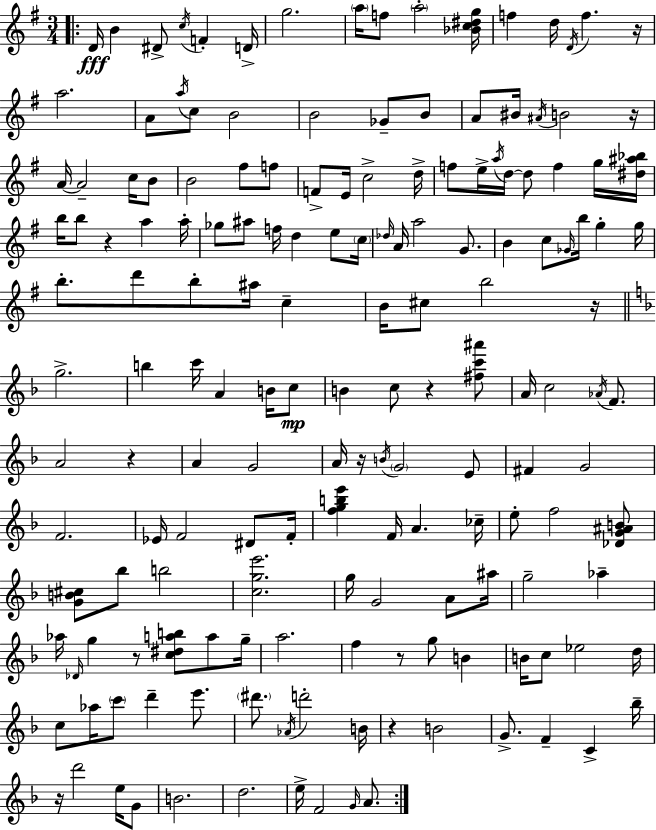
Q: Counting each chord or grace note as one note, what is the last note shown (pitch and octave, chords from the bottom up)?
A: A4